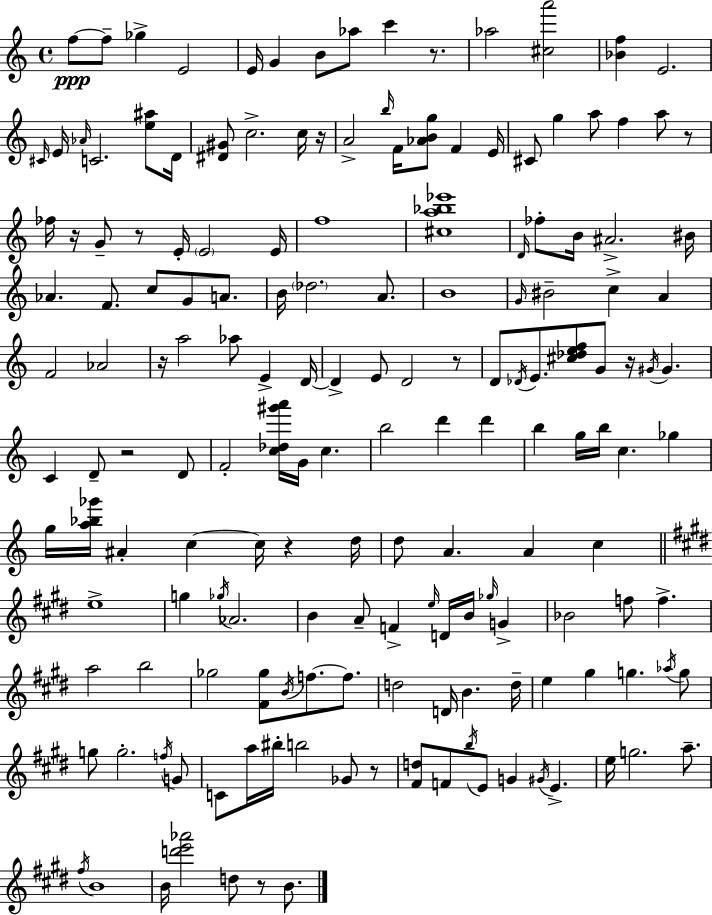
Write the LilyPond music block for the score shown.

{
  \clef treble
  \time 4/4
  \defaultTimeSignature
  \key a \minor
  f''8~\ppp f''8-- ges''4-> e'2 | e'16 g'4 b'8 aes''8 c'''4 r8. | aes''2 <cis'' a'''>2 | <bes' f''>4 e'2. | \break \grace { cis'16 } e'16 \grace { aes'16 } c'2. <e'' ais''>8 d'16 | <dis' gis'>8 c''2.-> c''16 r16 | a'2-> \grace { b''16 } f'16 <aes' b' g''>8 f'4 e'16 | cis'8 g''4 a''8 f''4 a''8 r8 | \break fes''16 r16 g'8-- r8 e'16-. \parenthesize e'2 e'16 | f''1 | <cis'' a'' bes'' ees'''>1 | \grace { d'16 } fes''8-. b'16 ais'2.-> bis'16 | \break aes'4. f'8. c''8 g'8 a'8. | b'16 \parenthesize des''2. a'8. | b'1 | \grace { g'16 } bis'2-- c''4-> a'4 | \break f'2 aes'2 | r16 a''2 aes''8 e'4-> d'16~ | d'4-> e'8 d'2 r8 | d'8 \acciaccatura { des'16 } e'8. <cis'' des'' e'' f''>8 g'8 r16 \acciaccatura { gis'16 } gis'4. | \break c'4 d'8-- r2 d'8 | f'2-. <c'' des'' gis''' a'''>16 g'16 c''4. | b''2 d'''4 d'''4 | b''4 g''16 b''16 c''4. ges''4 | \break g''16 <a'' bes'' ges'''>16 ais'4-. c''4~ c''16 r4 d''16 | d''8 a'4. a'4 c''4 | \bar "||" \break \key e \major e''1-> | g''4 \acciaccatura { ges''16 } aes'2. | b'4 a'8-- f'4-> \grace { e''16 } d'16 b'16 \grace { ges''16 } g'4-> | bes'2 f''8 f''4.-> | \break a''2 b''2 | ges''2 <fis' ges''>8 \acciaccatura { b'16 } f''8.~ f''8. | d''2 d'16 b'4. d''16-- | e''4 gis''4 g''4. \acciaccatura { aes''16 } g''8 | \break g''8 g''2.-. \acciaccatura { f''16 } g'8 | c'8 a''16 bis''16-. b''2 ges'8 r8 | <fis' d''>8 f'8 \acciaccatura { b''16 } e'8 g'4 \acciaccatura { gis'16 } e'4.-> | e''16 g''2. a''8.-- | \break \acciaccatura { fis''16 } b'1 | b'16 <d''' e''' aes'''>2 d''8 r8 b'8. | \bar "|."
}